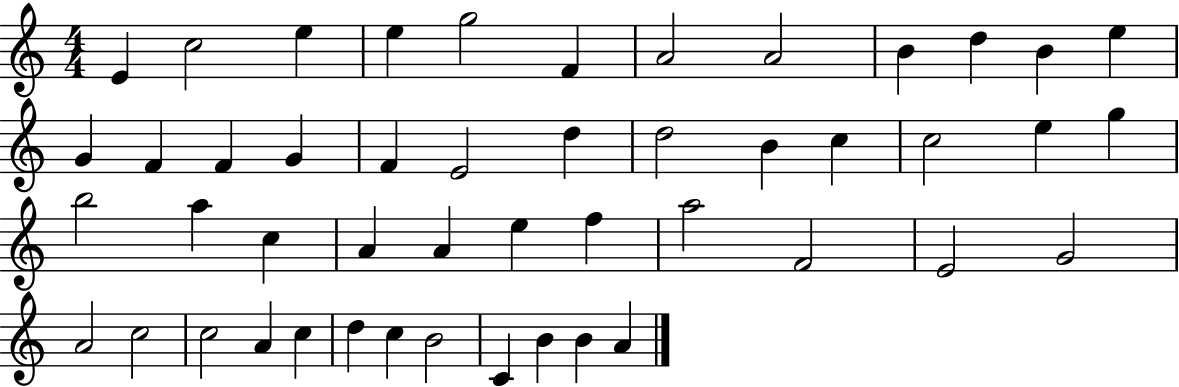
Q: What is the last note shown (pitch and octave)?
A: A4